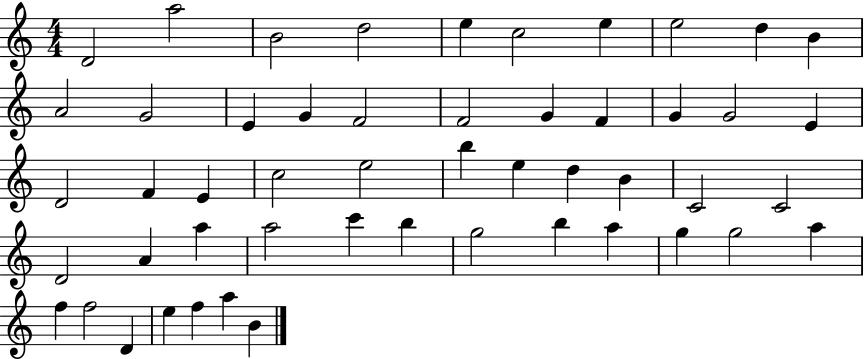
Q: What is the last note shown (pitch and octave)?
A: B4